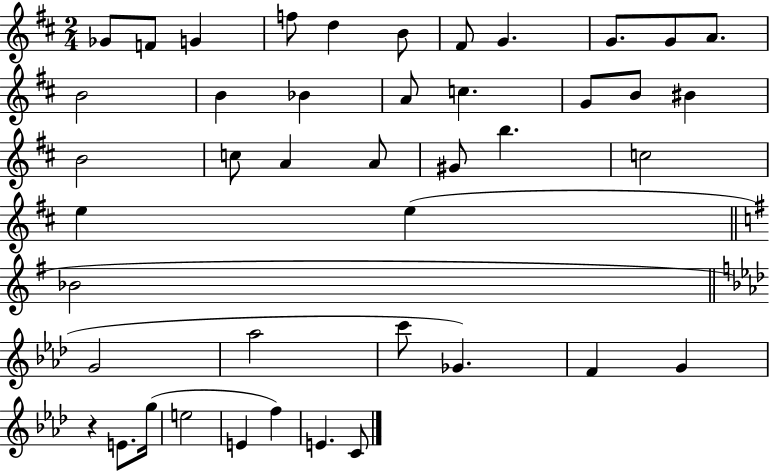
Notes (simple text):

Gb4/e F4/e G4/q F5/e D5/q B4/e F#4/e G4/q. G4/e. G4/e A4/e. B4/h B4/q Bb4/q A4/e C5/q. G4/e B4/e B#4/q B4/h C5/e A4/q A4/e G#4/e B5/q. C5/h E5/q E5/q Bb4/h G4/h Ab5/h C6/e Gb4/q. F4/q G4/q R/q E4/e. G5/s E5/h E4/q F5/q E4/q. C4/e